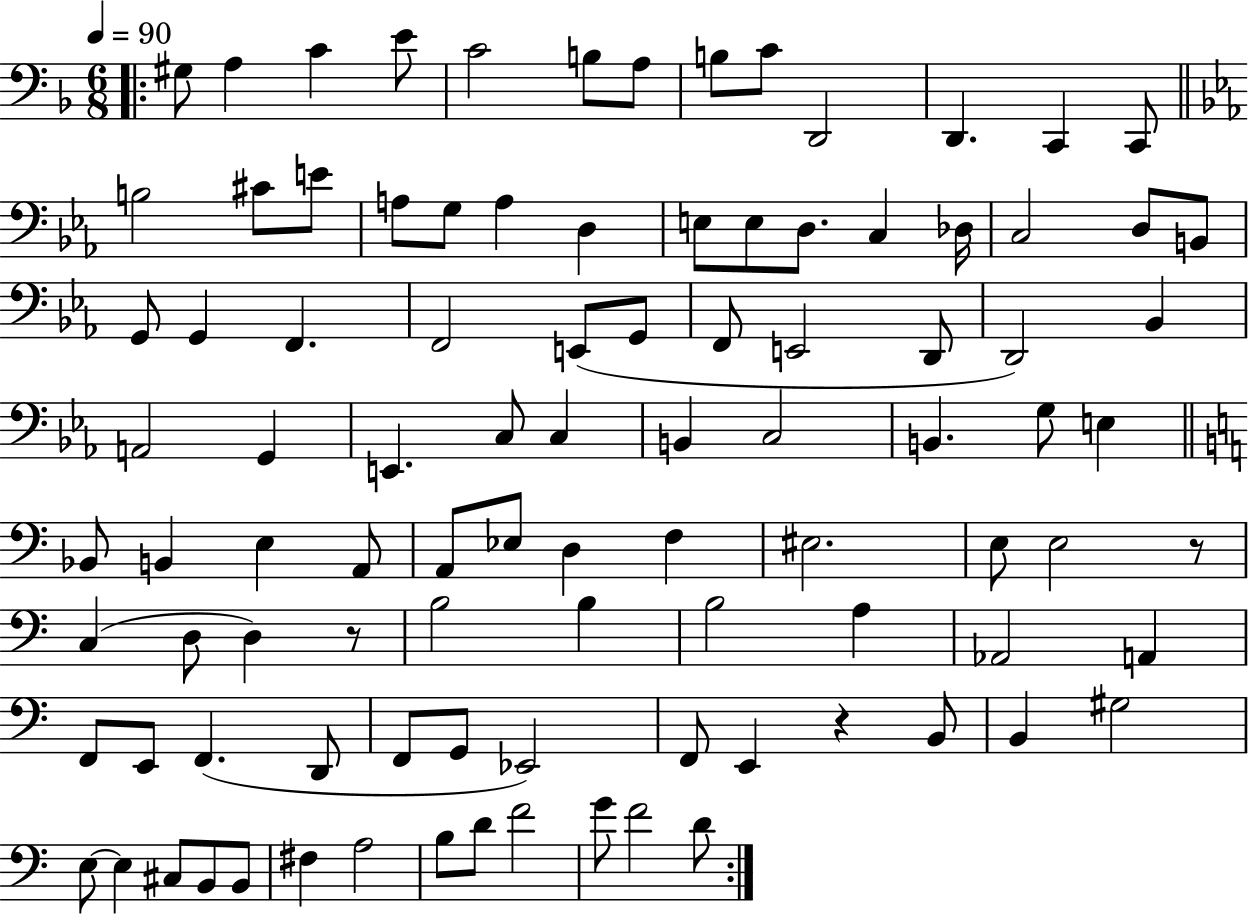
G#3/e A3/q C4/q E4/e C4/h B3/e A3/e B3/e C4/e D2/h D2/q. C2/q C2/e B3/h C#4/e E4/e A3/e G3/e A3/q D3/q E3/e E3/e D3/e. C3/q Db3/s C3/h D3/e B2/e G2/e G2/q F2/q. F2/h E2/e G2/e F2/e E2/h D2/e D2/h Bb2/q A2/h G2/q E2/q. C3/e C3/q B2/q C3/h B2/q. G3/e E3/q Bb2/e B2/q E3/q A2/e A2/e Eb3/e D3/q F3/q E#3/h. E3/e E3/h R/e C3/q D3/e D3/q R/e B3/h B3/q B3/h A3/q Ab2/h A2/q F2/e E2/e F2/q. D2/e F2/e G2/e Eb2/h F2/e E2/q R/q B2/e B2/q G#3/h E3/e E3/q C#3/e B2/e B2/e F#3/q A3/h B3/e D4/e F4/h G4/e F4/h D4/e